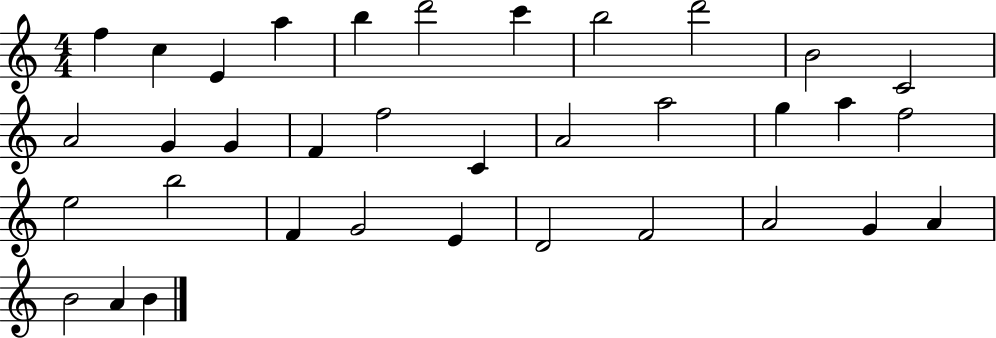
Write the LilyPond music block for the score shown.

{
  \clef treble
  \numericTimeSignature
  \time 4/4
  \key c \major
  f''4 c''4 e'4 a''4 | b''4 d'''2 c'''4 | b''2 d'''2 | b'2 c'2 | \break a'2 g'4 g'4 | f'4 f''2 c'4 | a'2 a''2 | g''4 a''4 f''2 | \break e''2 b''2 | f'4 g'2 e'4 | d'2 f'2 | a'2 g'4 a'4 | \break b'2 a'4 b'4 | \bar "|."
}